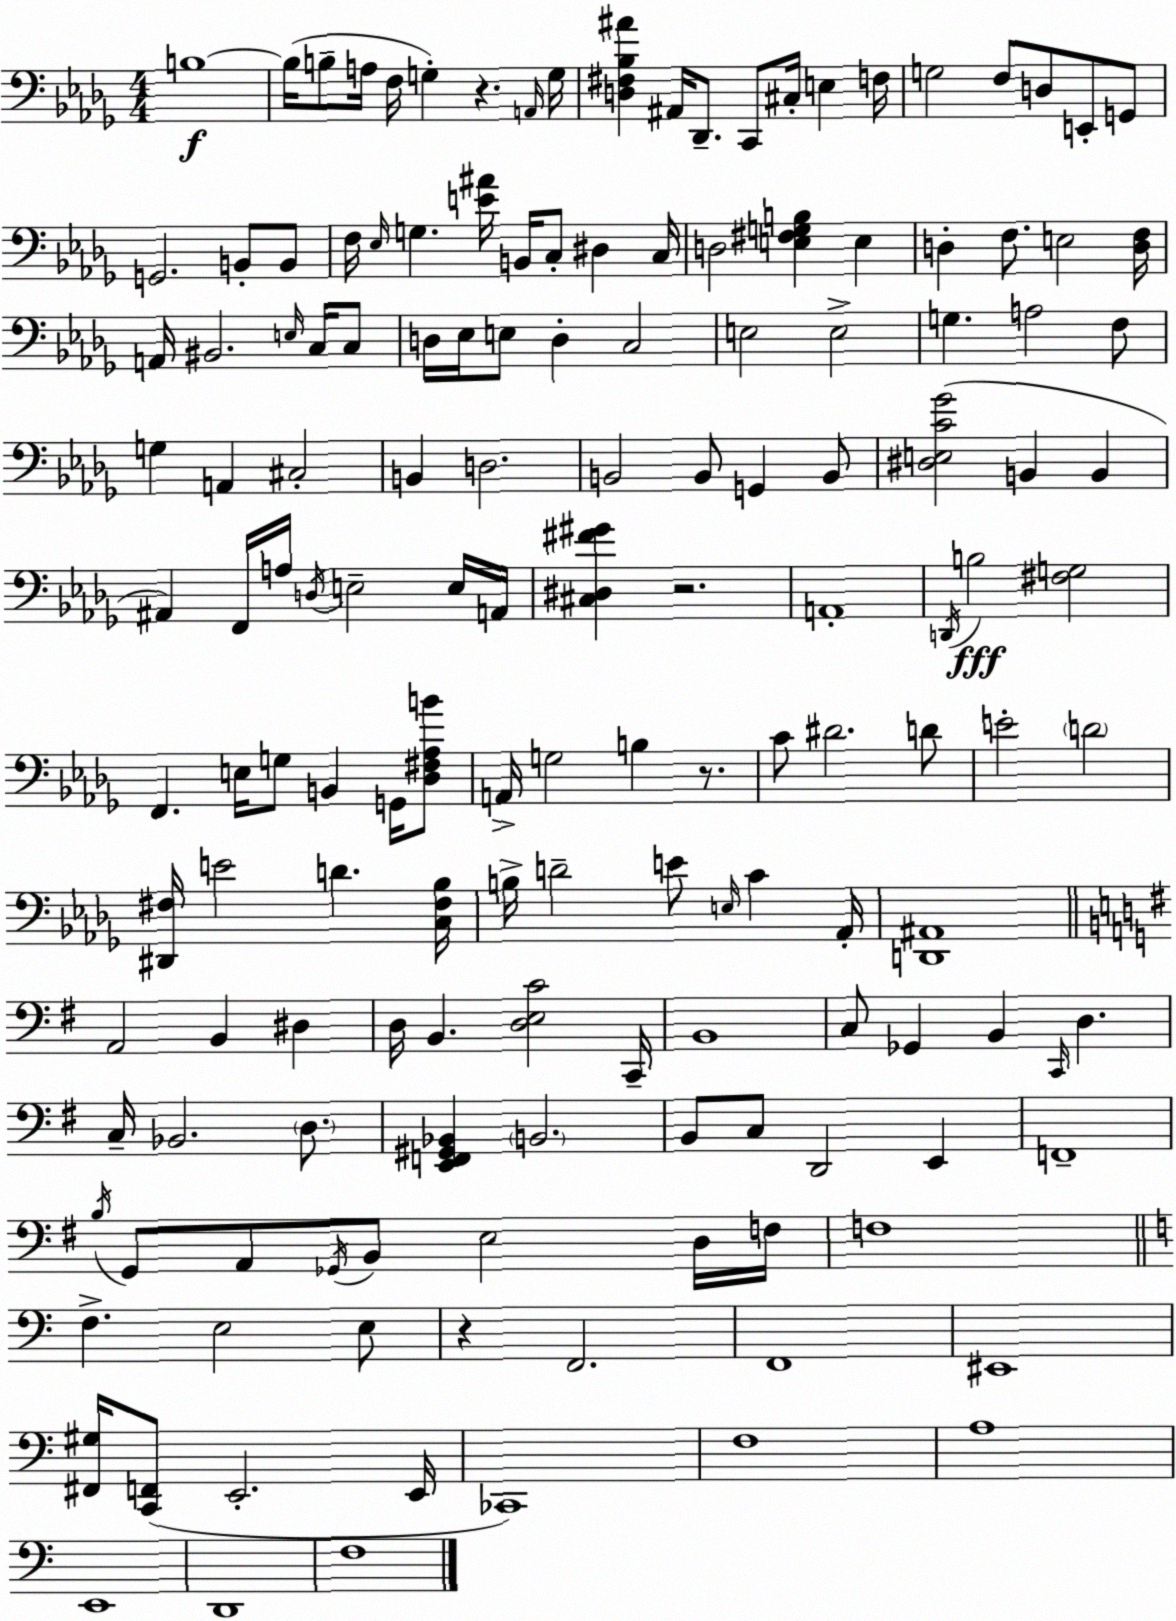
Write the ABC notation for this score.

X:1
T:
M:4/4
L:1/8
K:Bbm clef=bass
!f!=B,8- | (=B,/2 !tenuto!=B, =A,/2 F,/2 .=G,2) z3 {=A,,/2} =G,/2 | [=D,^F,B,^A]2 ^A,,/2 !tenuto!_D,,3/2 C,, .^C,/2 =E,2 =F,/2 | =G,4 F, =D, .=E,, =G,, |
=G,,6 .=B,, =B,, | F,/2 {E,/2} =G,3 [=E^A]/2 =B,,/2 .C, ^D,2 C,/2 | =D,4 [=E,^F,=G,=B,]2 =E,2 | .=D,2 F,3/2 =E,4 [=D,F,]/2 |
=A,,/2 ^B,,6 {=E,/2} C,/2 C, | =D,/2 E,/2 =E, .=D,2 C,4 | =E,4 !accent!=E,4 | =G,3 =A,4 F, |
=G,2 =A,,2 .^C,4 | =B,,2 =D,6 | =B,,4 =B,, =G,,2 =B,, | ([^D,=E,CG]4 =B,,2 =B,,2 |
^A,,2) F,,/2 =A,/2 {/=D,/2} !tenuto!=E,4 =E,/2 =A,,/2 | [^C,^D,^F^G]2 z6 | .=A,,8 | {/=D,,/2} !fff!=B,4 [^F,=G,]4 |
F,,3 =E,/2 =G, =B,,2 =G,,/2 [D,^F,A,=B] | !accent!=A,,/2 =G,4 =B,2 z3/2 | C ^D6 =D | .=E4 =D4 |
[^D,,^F,]/2 =E4 =D3 [C,^F,B,]/2 | !accent!=B,/2 !tenuto!=D4 =E {=E,/2} C2 .A,,/2 | [=D,,^A,,]8 ||
K:G clef=bass
A,,4 B,,2 ^D,2 | D,/2 B,,3 [D,E,C]4 !tenuto!C,,/2 | B,,8 | C, _G,,2 B,,2 {C,,/2} D,3 |
!tenuto!C,/2 _B,,6 D,3/2 | [E,,=F,,^G,,_B,,]2 =B,,6 | B,, C, D,,4 E,,2 | !tenuto!=F,,8 |
{/B,/2} G,, A,, {/_G,,/2} B,, E,4 D,/2 =F,/2 | =F,8 ||
K:C clef=bass
!accent!F,3 E,4 E, | z2 F,,6 | F,,8 | ^E,,8 |
[^F,,^G,]/2 ([C,,=F,,] .E,,6 E,,/2 | _C,,8) | F,8 | A,8 |
E,,8 | D,,8 | F,8 |]